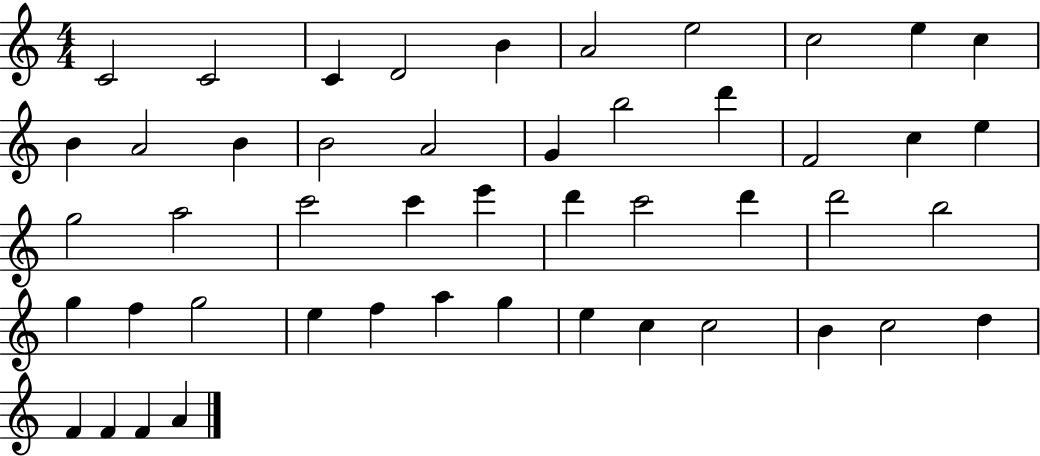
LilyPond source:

{
  \clef treble
  \numericTimeSignature
  \time 4/4
  \key c \major
  c'2 c'2 | c'4 d'2 b'4 | a'2 e''2 | c''2 e''4 c''4 | \break b'4 a'2 b'4 | b'2 a'2 | g'4 b''2 d'''4 | f'2 c''4 e''4 | \break g''2 a''2 | c'''2 c'''4 e'''4 | d'''4 c'''2 d'''4 | d'''2 b''2 | \break g''4 f''4 g''2 | e''4 f''4 a''4 g''4 | e''4 c''4 c''2 | b'4 c''2 d''4 | \break f'4 f'4 f'4 a'4 | \bar "|."
}